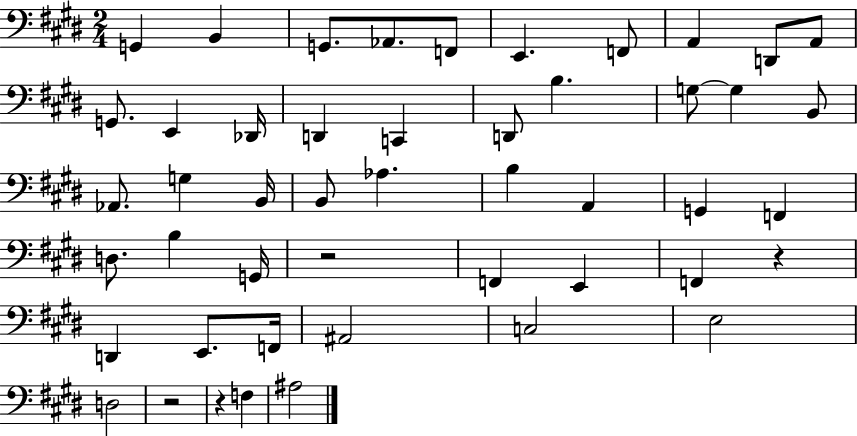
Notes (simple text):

G2/q B2/q G2/e. Ab2/e. F2/e E2/q. F2/e A2/q D2/e A2/e G2/e. E2/q Db2/s D2/q C2/q D2/e B3/q. G3/e G3/q B2/e Ab2/e. G3/q B2/s B2/e Ab3/q. B3/q A2/q G2/q F2/q D3/e. B3/q G2/s R/h F2/q E2/q F2/q R/q D2/q E2/e. F2/s A#2/h C3/h E3/h D3/h R/h R/q F3/q A#3/h